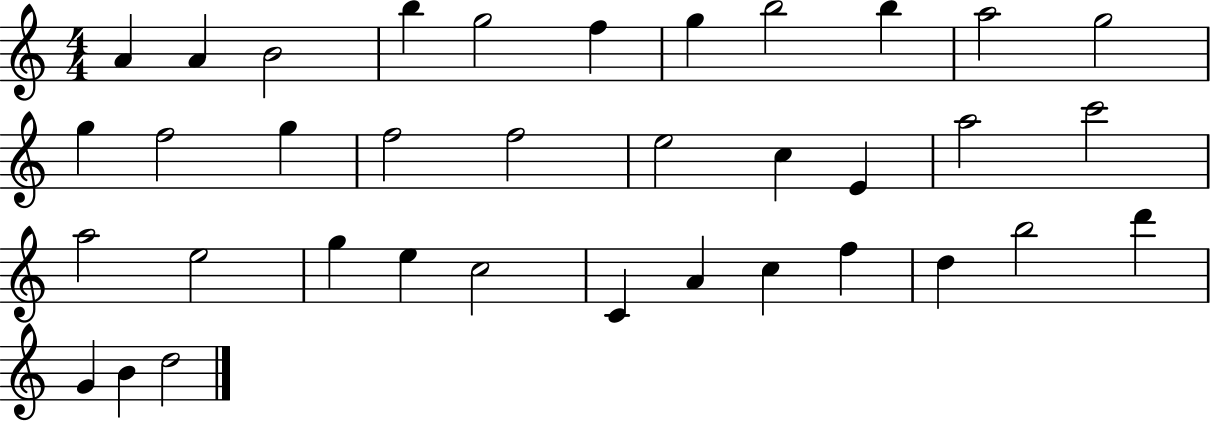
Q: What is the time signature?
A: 4/4